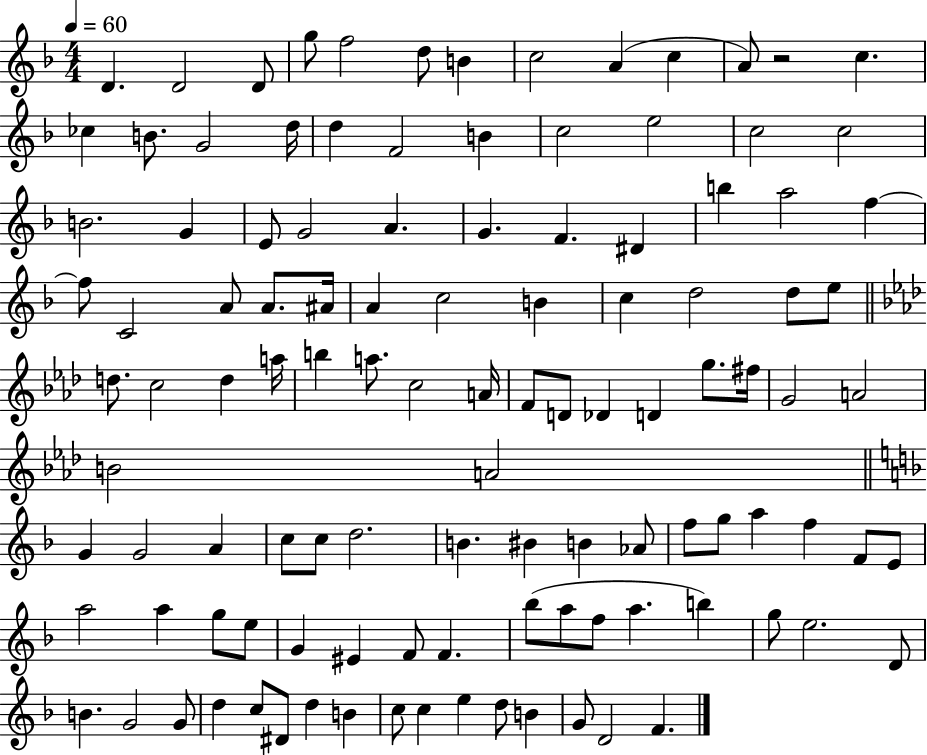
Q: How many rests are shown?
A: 1